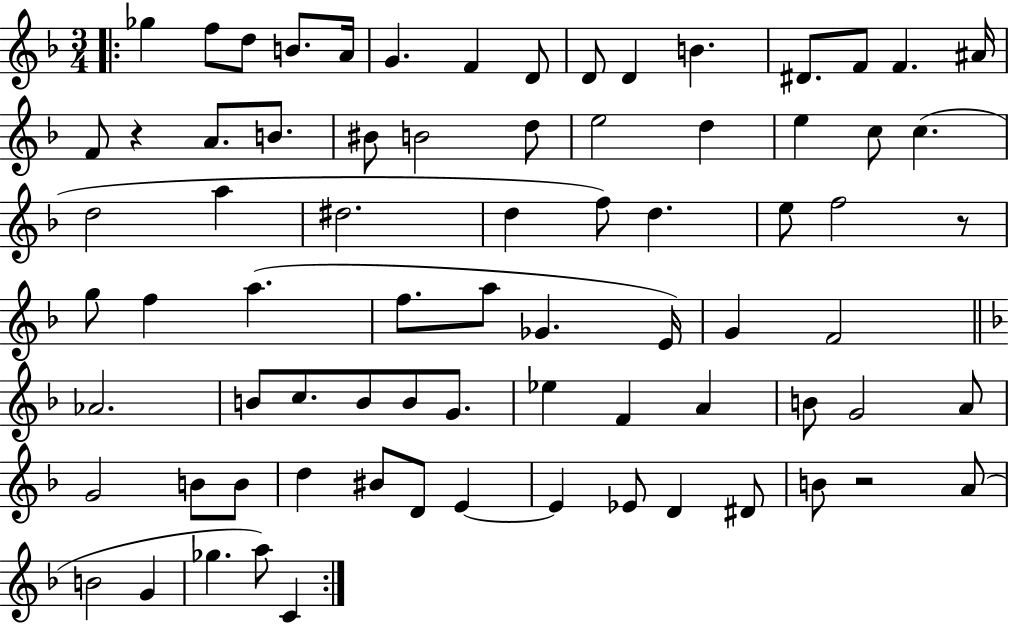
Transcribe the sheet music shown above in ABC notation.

X:1
T:
M:3/4
L:1/8
K:F
|: _g2 f d =B3/2 A/2 | G3 F2 D | D D2 =B3 | ^D3/2 F F3 ^A/2 |
F z2 A3/2 =B3/2 | ^B =B4 d | e4 d2 | e2 c (c3 |
d4 a2 | ^d6 | d2 f) d3 | e f4 z |
g f2 (a3 | f3/2 a _G3 E/2) | G2 F4 ||
K:F
_A6 | =B c3/2 =B =B G3/2 | _e2 F2 A2 | =B G4 A |
G4 =B =B | d2 ^B D E2- | E2 _E D2 ^D | =B z4 (A |
=B4 G2 | _g3 a) C2 :|